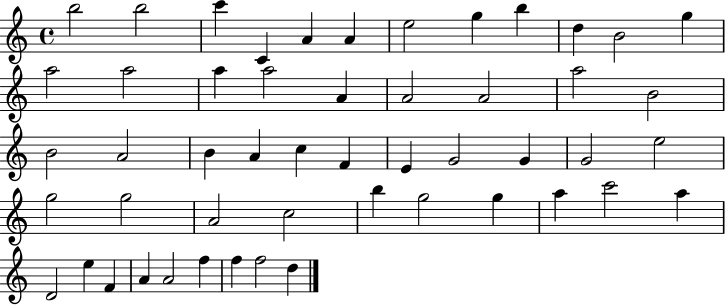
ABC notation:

X:1
T:
M:C
L:1/8
K:C
b4 b4 | c'2 C2 A2 A2 | e4 g2 b2 | d2 B4 g2 |
a4 a4 | a2 a4 A2 | A4 A4 | a4 B4 |
B4 A4 | B2 A2 c2 F2 | E2 G4 G2 | G4 e4 |
g4 g4 | A4 c4 | b2 g4 g2 | a2 c'4 a2 |
D4 e2 F2 | A2 A4 f2 | f2 f4 d2 |]